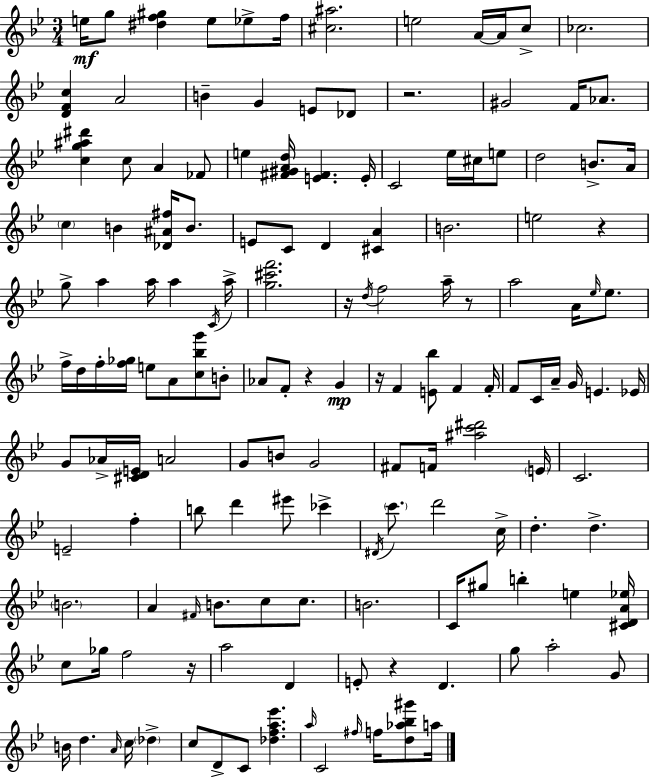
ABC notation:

X:1
T:
M:3/4
L:1/8
K:Bb
!mf!=e/2 g [^df^g]2 =e !accent!_e f/2 | [^c^a]6 | =e4 A/2- A/2 !accent!c | _c6 |
[DFc]2 A4 | !tenuto!=B2 G2 =E _D | z6 | ^G4 F/2 _A3/2 |
[cg^a^d']2 c =A2 _F | =e2 [^F^GAd]/2 [=E^F]3 .=E/2 | C4 e/2 ^c/2 =e | d4 !accent!=B3/2 A/2 |
c2 =B2 [_D^A^f]/2 =B3/2 | =E C D2 [^CA]2 | =B6 | =e4 z2 |
!accent!g a2 a/2 a2 {/C/2} !accent!a/2 | [g^c'f']6 | z/2 {/d/2} f4 !tenuto!a/2 z | a4 A/2 {e/2} e3/2 |
!accent!f/2 d/2 .f/2 [f_g]/2 =e A [cb=g'] .=B | _A .F z2 !mp!G2 | z/2 F2 [=Eb] F2 .F/2 | F C/2 !tenuto!A/2 G/2 =E3 _E/2 |
G !accent!_A/2 [^CD=E]/2 =A4 | G =B G4 | ^F =F/2 [^ac'^d']4 =E/2 | C6 |
!tenuto!=E4 .f2 | =b d'2 ^e' !accent!_c'2 | {/^D/2} c'3/2 =d'4 !accent!c/2 | .d3 !accent!d3 |
=B6 | A2 {^F/2} =B3/2 c c3/2 | =B6 | C/2 ^g .=b2 =e2 [^CDA_e]/2 |
c _g/2 f4 z/2 | a4 D2 | .=E z2 D3 | g .a4 G |
=B/2 d3 {A/2} c/2 !accent!_d2 | c !accent!D C [_dfae']3 | {a/2} C4 {^f/2} =f/2 [d_ab^g'] =a/2 |]